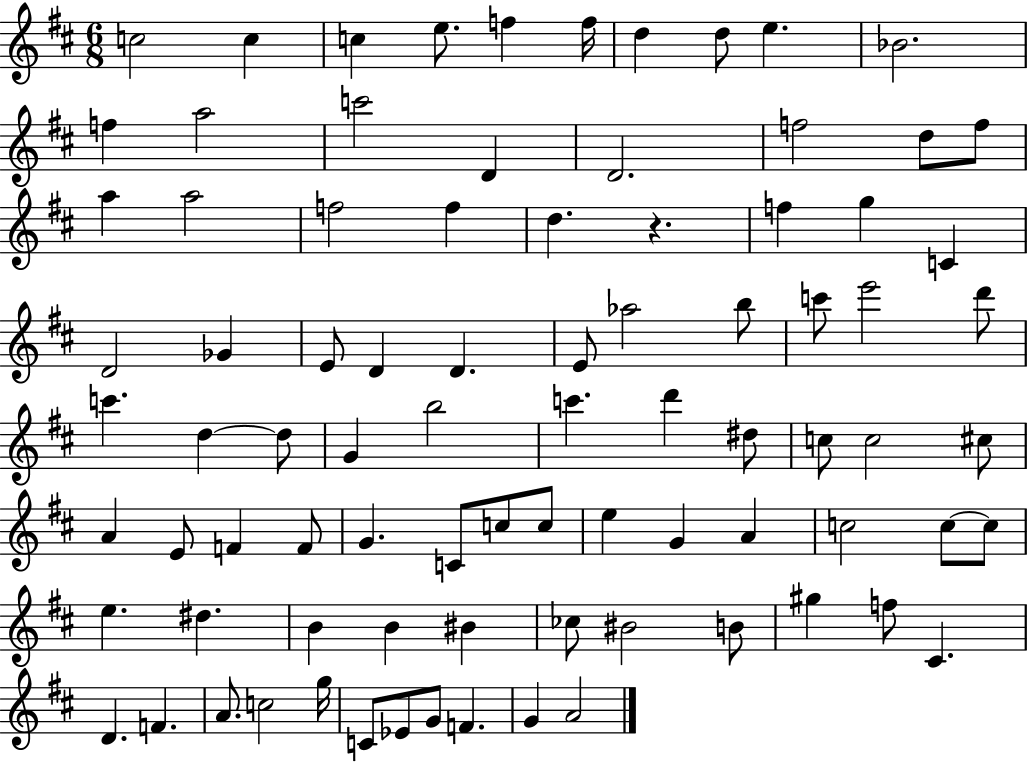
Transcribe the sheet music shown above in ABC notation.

X:1
T:
M:6/8
L:1/8
K:D
=c4 =c2 | =c2 e3/2 =f2 =f/2 | d2 d e3 | _B6 |
=f2 a4 | =c'4 D2 | D6 | =f4 d =f |
a2 a4 | =f4 =f2 | d3 z3 | =f2 g2 =C2 |
D4 _G2 | E D2 D3 | E _a4 b | =c' e'4 d' |
=c'3 d2- d | G2 b4 | =c'3 d'2 ^d | =c =c4 ^c |
A2 E =F2 =F | G3 =C =c =c | e2 G2 A2 | =c4 =c- =c |
e3 ^d3 | B2 B2 ^B2 | _c ^B4 =B | ^g2 =f C3 |
D3 =F3 | A3/2 =c4 g/2 | =C _E G =F3 | G2 A4 |]